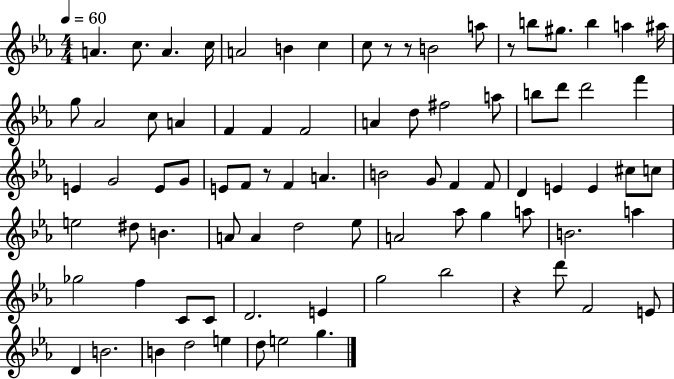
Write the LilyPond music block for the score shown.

{
  \clef treble
  \numericTimeSignature
  \time 4/4
  \key ees \major
  \tempo 4 = 60
  a'4. c''8. a'4. c''16 | a'2 b'4 c''4 | c''8 r8 r8 b'2 a''8 | r8 b''8 gis''8. b''4 a''4 ais''16 | \break g''8 aes'2 c''8 a'4 | f'4 f'4 f'2 | a'4 d''8 fis''2 a''8 | b''8 d'''8 d'''2 f'''4 | \break e'4 g'2 e'8 g'8 | e'8 f'8 r8 f'4 a'4. | b'2 g'8 f'4 f'8 | d'4 e'4 e'4 cis''8 c''8 | \break e''2 dis''8 b'4. | a'8 a'4 d''2 ees''8 | a'2 aes''8 g''4 a''8 | b'2. a''4 | \break ges''2 f''4 c'8 c'8 | d'2. e'4 | g''2 bes''2 | r4 d'''8 f'2 e'8 | \break d'4 b'2. | b'4 d''2 e''4 | d''8 e''2 g''4. | \bar "|."
}